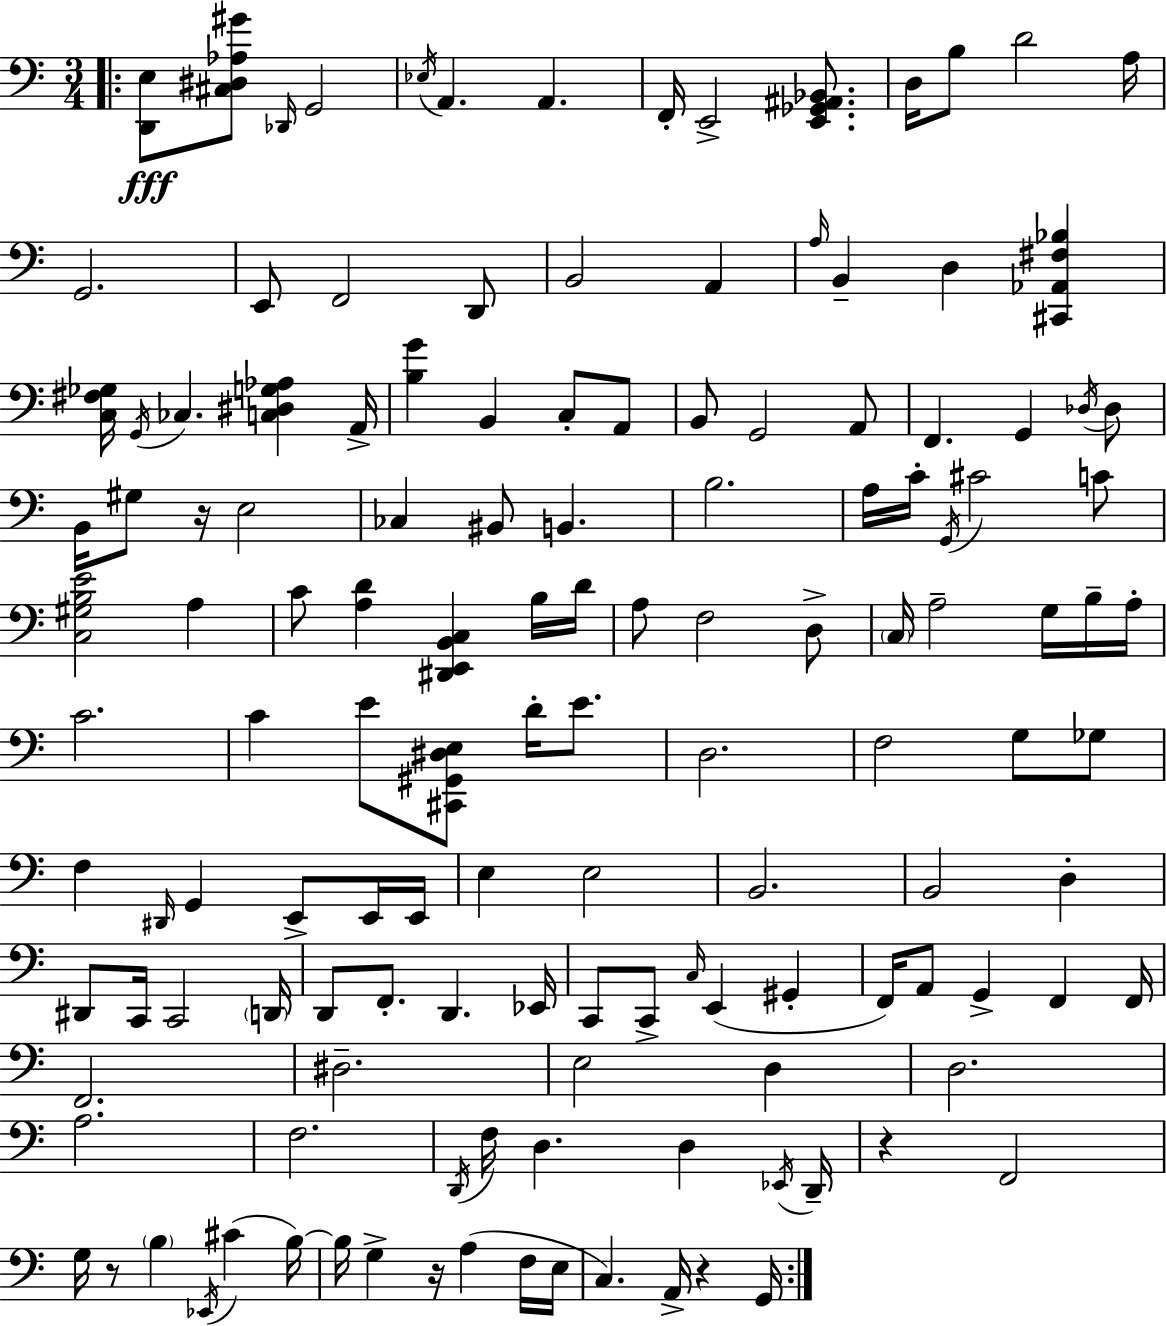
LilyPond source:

{
  \clef bass
  \numericTimeSignature
  \time 3/4
  \key a \minor
  \repeat volta 2 { \bar ".|:" <d, e>8\fff <cis dis aes gis'>8 \grace { des,16 } g,2 | \acciaccatura { ees16 } a,4. a,4. | f,16-. e,2-> <e, ges, ais, bes,>8. | d16 b8 d'2 a16 | \break g,2. | e,8 f,2 d,8 | b,2 a,4 | \grace { a16 } b,4-- d4 <cis, aes, fis bes>4 | \break <c fis ges>16 \acciaccatura { g,16 } ces4. <c dis g aes>4 a,16-> | <b g'>4 b,4 c8-. a,8 | b,8 g,2 a,8 | f,4. g,4 \acciaccatura { des16 } des8 | \break b,16 gis8 r16 e2 | ces4 bis,8 b,4. | b2. | a16 c'16-. \acciaccatura { g,16 } cis'2 c'8 | \break <c gis b e'>2 a4 | c'8 <a d'>4 <dis, e, b, c>4 b16 d'16 | a8 f2 d8-> | \parenthesize c16 a2-- g16 b16-- a16-. | \break c'2. | c'4 e'8 <cis, gis, dis e>8 d'16-. e'8. | d2. | f2 g8 ges8 | \break f4 \grace { dis,16 } g,4 e,8-> e,16 e,16 | e4 e2 | b,2. | b,2 d4-. | \break dis,8 c,16 c,2 \parenthesize d,16 | d,8 f,8.-. d,4. ees,16 | c,8 c,8-> \grace { c16 } e,4( gis,4-. | f,16) a,8 g,4-> f,4 f,16 | \break f,2. | dis2.-- | e2 d4 | d2. | \break a2. | f2. | \acciaccatura { d,16 } f16 d4. d4 \acciaccatura { ees,16 } d,16-- | r4 f,2 | \break g16 r8 \parenthesize b4 \acciaccatura { ees,16 }( cis'4 b16~) | b16 g4-> r16 a4( f16 e16 | c4.) a,16-> r4 g,16 | }
}